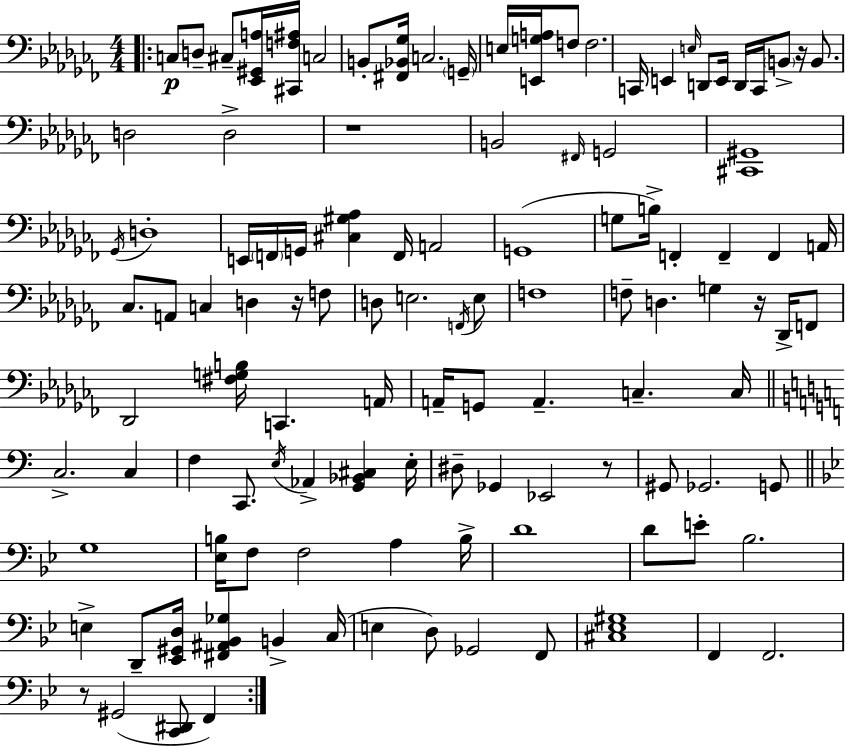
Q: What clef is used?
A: bass